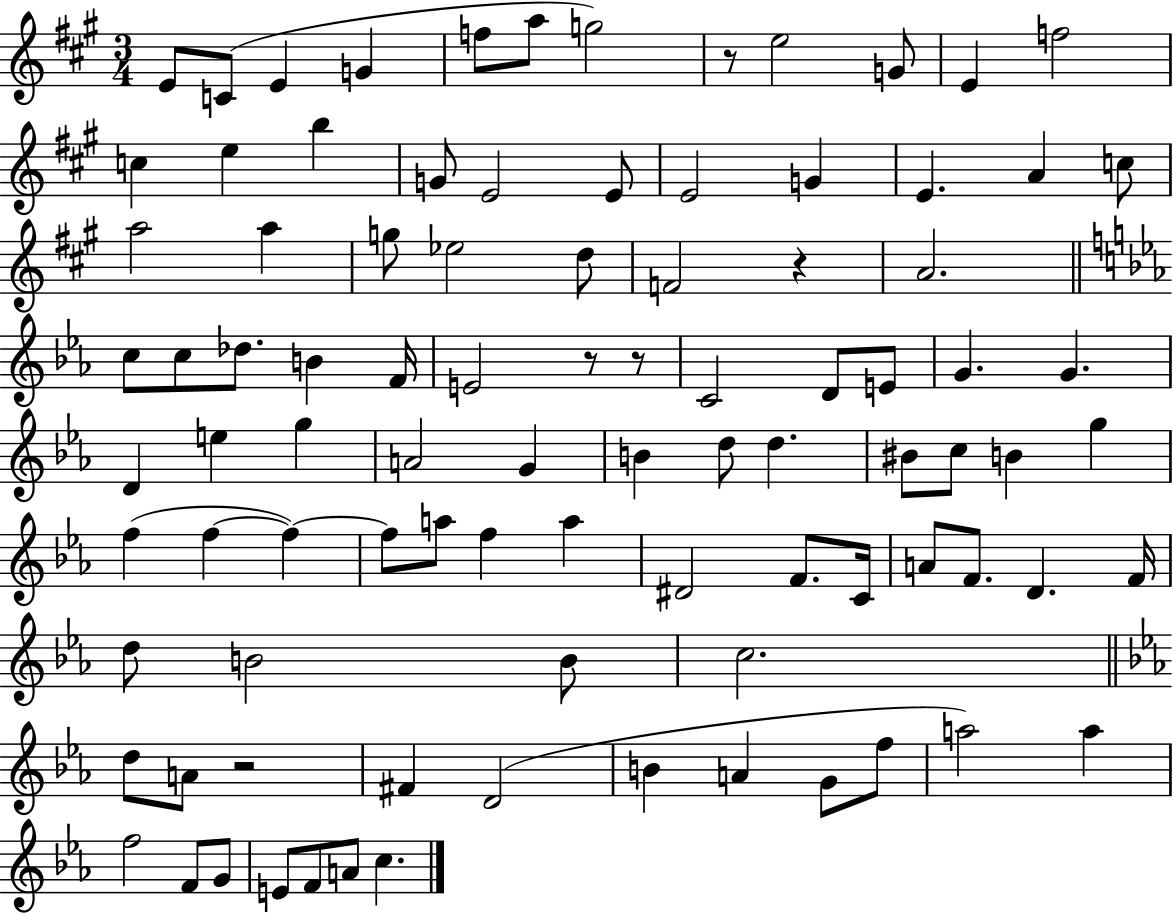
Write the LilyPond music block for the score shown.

{
  \clef treble
  \numericTimeSignature
  \time 3/4
  \key a \major
  e'8 c'8( e'4 g'4 | f''8 a''8 g''2) | r8 e''2 g'8 | e'4 f''2 | \break c''4 e''4 b''4 | g'8 e'2 e'8 | e'2 g'4 | e'4. a'4 c''8 | \break a''2 a''4 | g''8 ees''2 d''8 | f'2 r4 | a'2. | \break \bar "||" \break \key c \minor c''8 c''8 des''8. b'4 f'16 | e'2 r8 r8 | c'2 d'8 e'8 | g'4. g'4. | \break d'4 e''4 g''4 | a'2 g'4 | b'4 d''8 d''4. | bis'8 c''8 b'4 g''4 | \break f''4( f''4~ f''4~) | f''8 a''8 f''4 a''4 | dis'2 f'8. c'16 | a'8 f'8. d'4. f'16 | \break d''8 b'2 b'8 | c''2. | \bar "||" \break \key ees \major d''8 a'8 r2 | fis'4 d'2( | b'4 a'4 g'8 f''8 | a''2) a''4 | \break f''2 f'8 g'8 | e'8 f'8 a'8 c''4. | \bar "|."
}